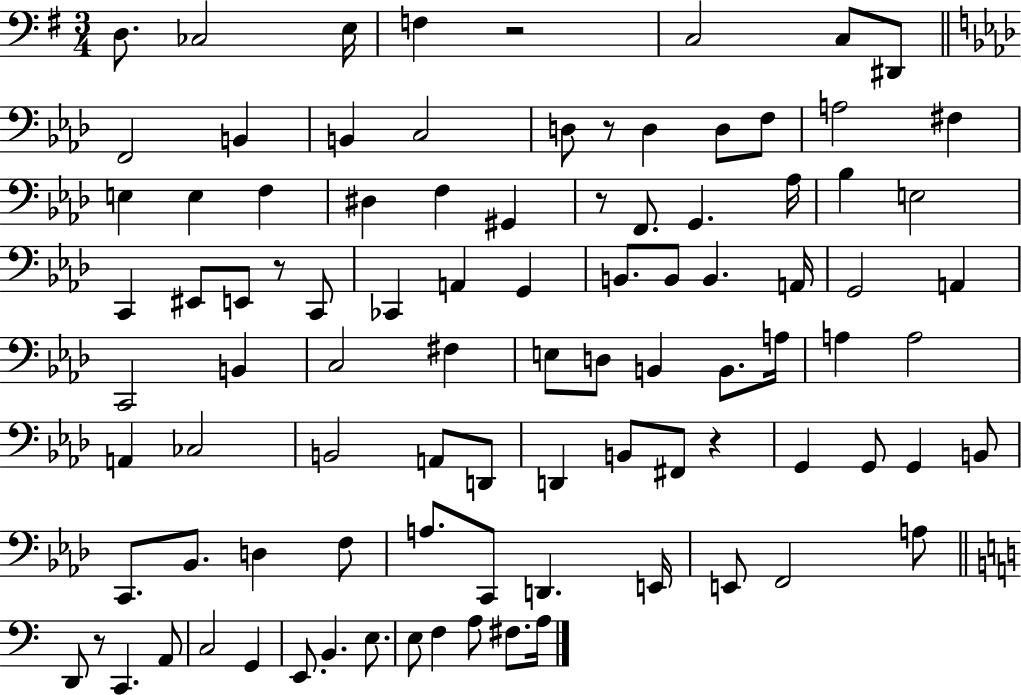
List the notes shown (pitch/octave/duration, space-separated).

D3/e. Cb3/h E3/s F3/q R/h C3/h C3/e D#2/e F2/h B2/q B2/q C3/h D3/e R/e D3/q D3/e F3/e A3/h F#3/q E3/q E3/q F3/q D#3/q F3/q G#2/q R/e F2/e. G2/q. Ab3/s Bb3/q E3/h C2/q E#2/e E2/e R/e C2/e Cb2/q A2/q G2/q B2/e. B2/e B2/q. A2/s G2/h A2/q C2/h B2/q C3/h F#3/q E3/e D3/e B2/q B2/e. A3/s A3/q A3/h A2/q Cb3/h B2/h A2/e D2/e D2/q B2/e F#2/e R/q G2/q G2/e G2/q B2/e C2/e. Bb2/e. D3/q F3/e A3/e. C2/e D2/q. E2/s E2/e F2/h A3/e D2/e R/e C2/q. A2/e C3/h G2/q E2/e. B2/q. E3/e. E3/e F3/q A3/e F#3/e. A3/s